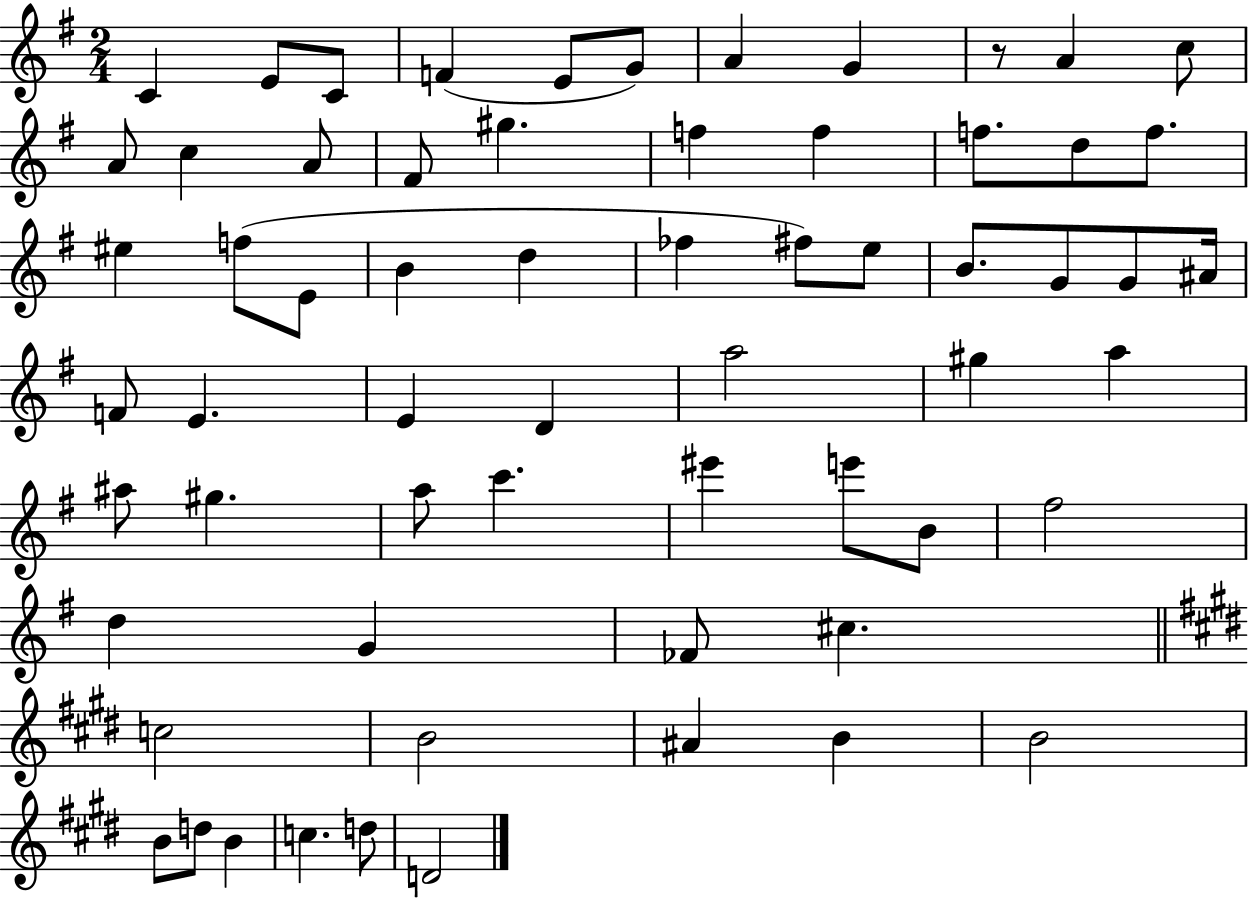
C4/q E4/e C4/e F4/q E4/e G4/e A4/q G4/q R/e A4/q C5/e A4/e C5/q A4/e F#4/e G#5/q. F5/q F5/q F5/e. D5/e F5/e. E#5/q F5/e E4/e B4/q D5/q Fb5/q F#5/e E5/e B4/e. G4/e G4/e A#4/s F4/e E4/q. E4/q D4/q A5/h G#5/q A5/q A#5/e G#5/q. A5/e C6/q. E#6/q E6/e B4/e F#5/h D5/q G4/q Fb4/e C#5/q. C5/h B4/h A#4/q B4/q B4/h B4/e D5/e B4/q C5/q. D5/e D4/h